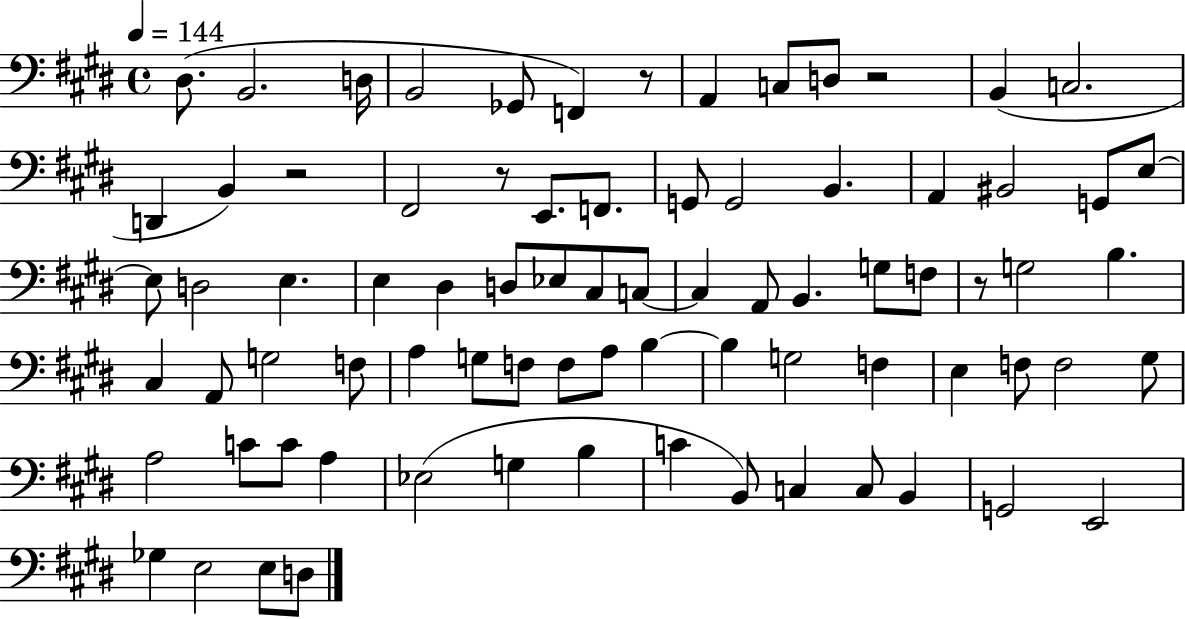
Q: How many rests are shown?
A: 5